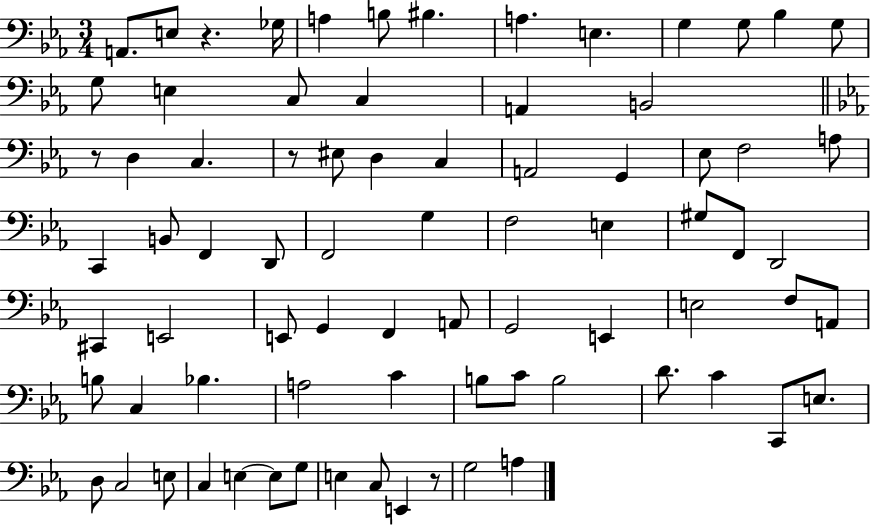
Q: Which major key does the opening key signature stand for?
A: Eb major